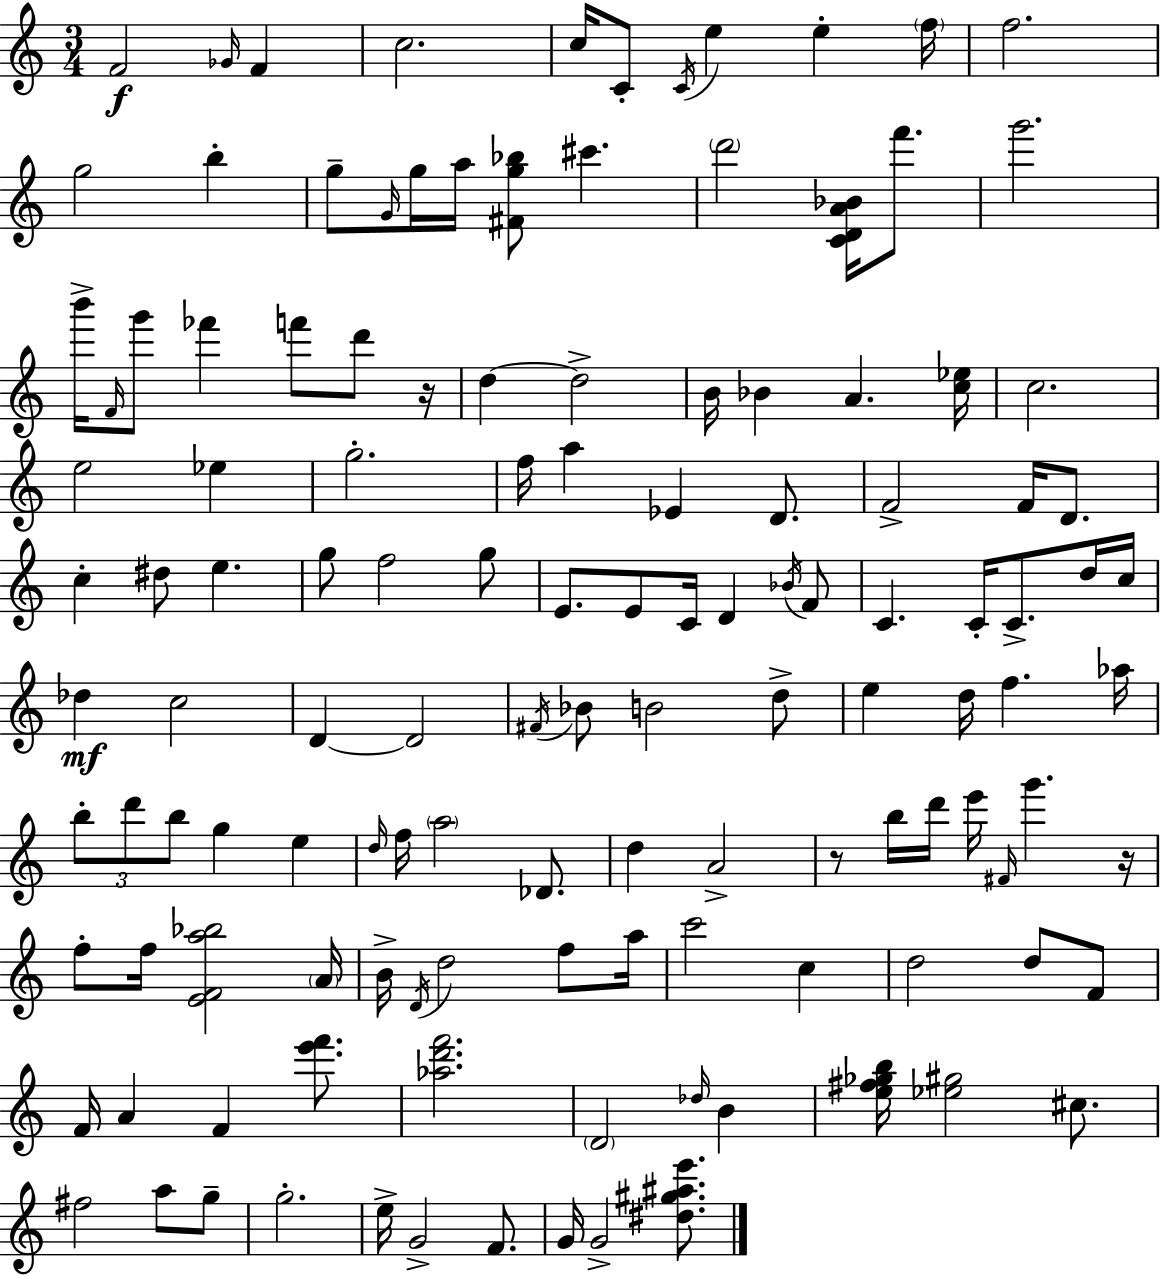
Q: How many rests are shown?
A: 3